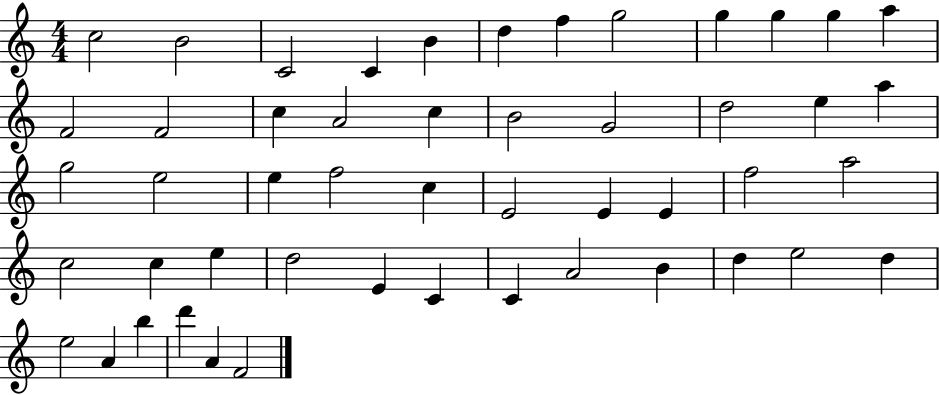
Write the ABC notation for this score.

X:1
T:
M:4/4
L:1/8
K:C
c4 B4 | C4 C2 B2 | d2 f2 g4 | g2 g2 g2 a2 |
F4 F4 | c2 A4 c2 | B4 G4 | d4 e2 a2 |
g4 e4 | e2 f4 c2 | E4 E2 E2 | f4 a4 |
c4 c2 e2 | d4 E2 C2 | C2 A4 B2 | d2 e4 d2 |
e4 A2 b2 | d'2 A2 F4 |]